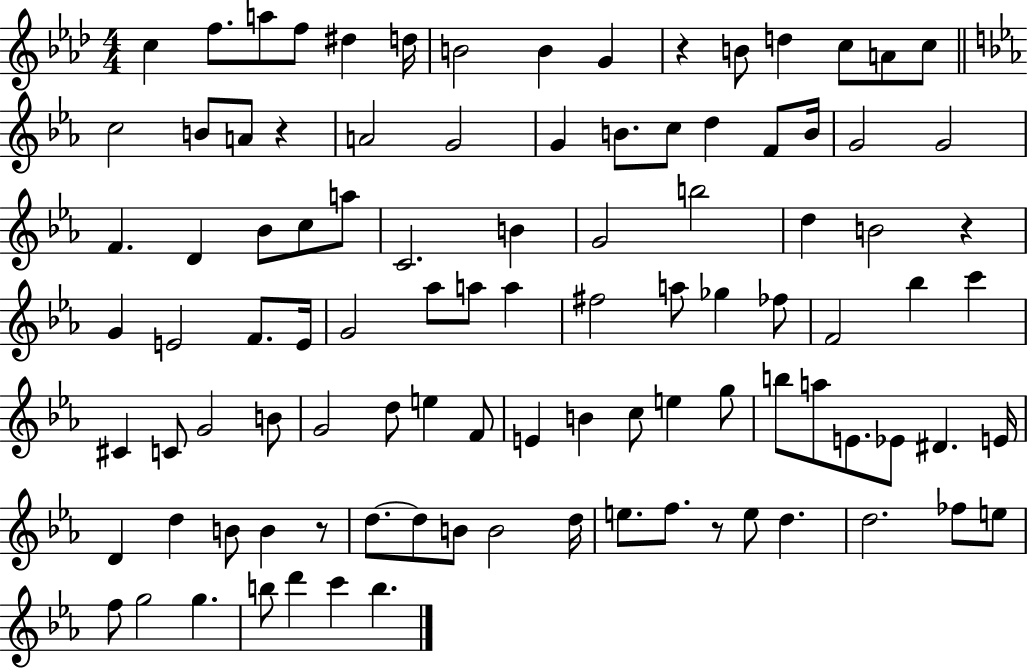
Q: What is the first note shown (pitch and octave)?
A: C5